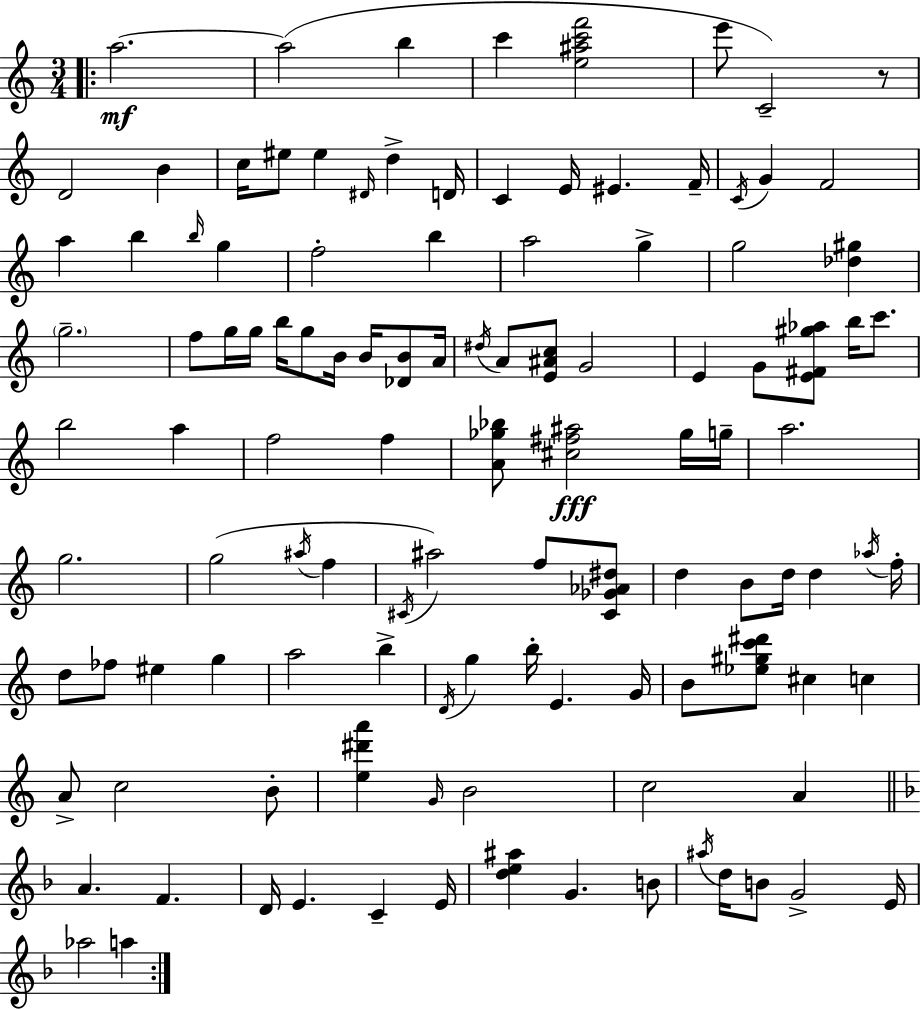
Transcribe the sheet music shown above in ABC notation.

X:1
T:
M:3/4
L:1/8
K:Am
|: !mf!a6- | (a4 b2 | c'2 [e^ac'f']4 | e' !tenuto!C4) z |
D4 B2 | c/2 ^e ^e2 {^D/2} !accent!=d2 =D/2 | C2 E/2 ^E3 !tenuto!F/2 | {/C/2} G2 F4 |
a2 b2 {b/2} g2 | .f4 b2 | a4 !accent!g2 | g4 [_d^g]2 |
!tenuto!g6 | f g/2 g/2 b/2 g B/2 B/2 [_DB] A/2 | {/^d/2} A [E^Ac] G4 | E2 G [E^F^g_a] b/2 c'3/2 |
b4 a2 | f4 f2 | [A_g_b] !fff![^c^f^a]4 _g/2 !tenuto!=g/2 | a6 |
g6 | (g4 {/^a/2} f2 | {/^C/2} ^a4) f [^C_G_A^d] | d2 B d/2 d2 {/_a/2} .f/2 |
d _f ^e2 g2 | a4 !accent!b2 | {/D/2} g2 .b/2 E3 G/2 | B [_e^gc'^d'] ^c2 =c2 |
!accent!A c4 .B | [e^d'a']2 {G/2} B4 | c4 A2 ||
K:F
A3 F3 | D/2 E3 !tenuto!C2 E/2 | [de^a]2 G3 =B | {/^a/2} d/2 =B !accent!G4 E/2 |
_a4 =a2 :|